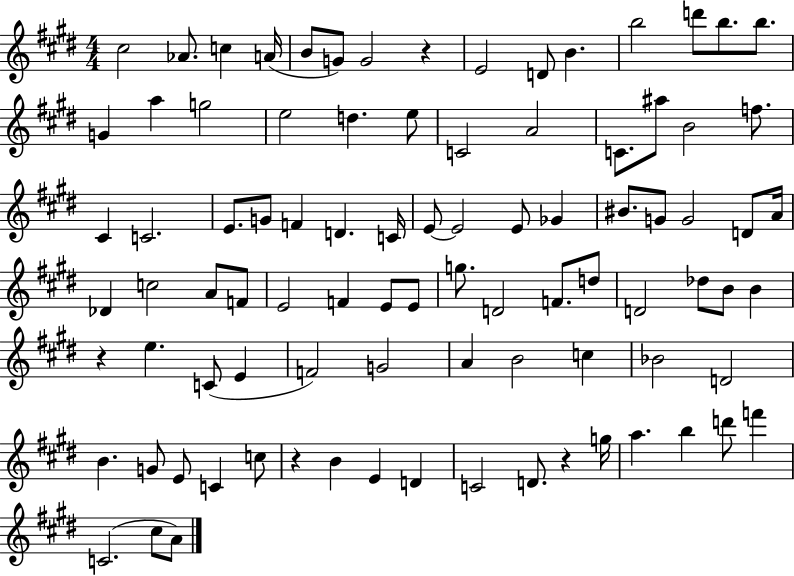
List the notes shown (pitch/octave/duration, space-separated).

C#5/h Ab4/e. C5/q A4/s B4/e G4/e G4/h R/q E4/h D4/e B4/q. B5/h D6/e B5/e. B5/e. G4/q A5/q G5/h E5/h D5/q. E5/e C4/h A4/h C4/e. A#5/e B4/h F5/e. C#4/q C4/h. E4/e. G4/e F4/q D4/q. C4/s E4/e E4/h E4/e Gb4/q B#4/e. G4/e G4/h D4/e A4/s Db4/q C5/h A4/e F4/e E4/h F4/q E4/e E4/e G5/e. D4/h F4/e. D5/e D4/h Db5/e B4/e B4/q R/q E5/q. C4/e E4/q F4/h G4/h A4/q B4/h C5/q Bb4/h D4/h B4/q. G4/e E4/e C4/q C5/e R/q B4/q E4/q D4/q C4/h D4/e. R/q G5/s A5/q. B5/q D6/e F6/q C4/h. C#5/e A4/e